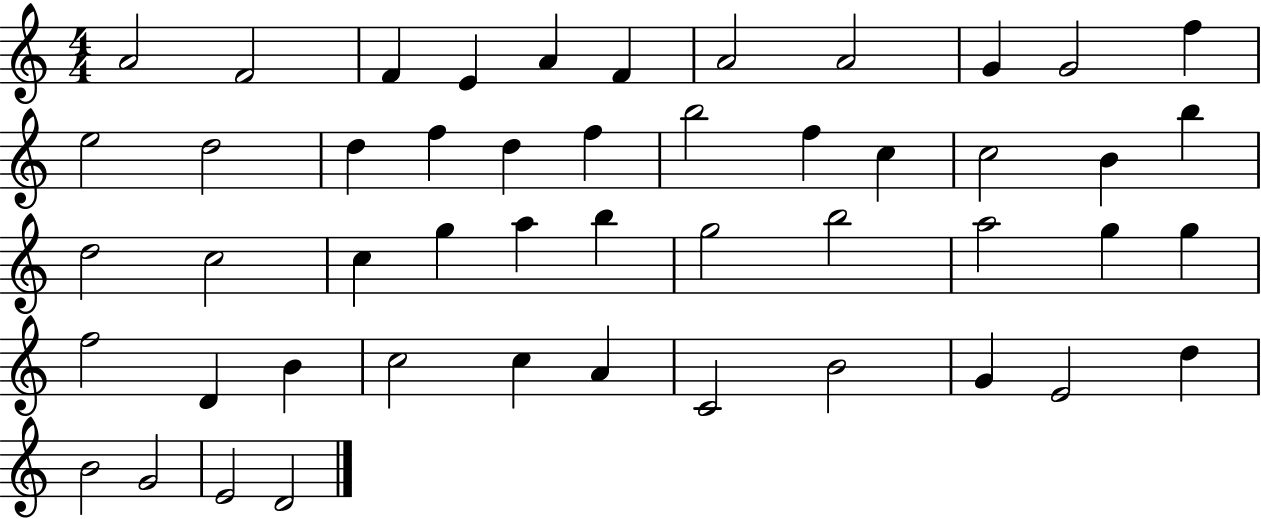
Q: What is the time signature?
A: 4/4